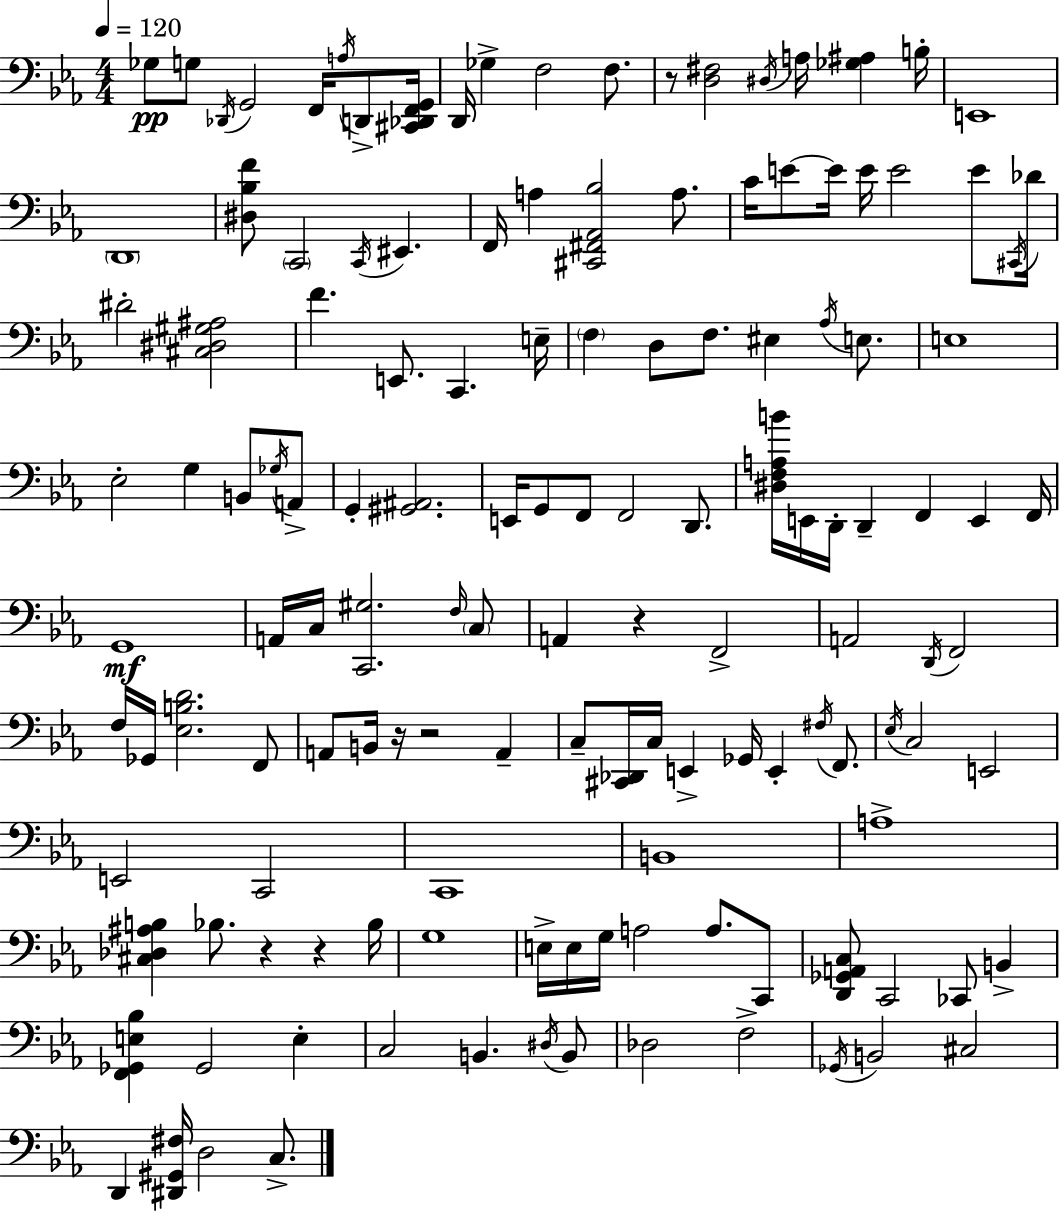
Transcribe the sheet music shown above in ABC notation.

X:1
T:
M:4/4
L:1/8
Q:1/4=120
K:Eb clef=bass
!pp!_G, =G, {/_D,,/2} =G,,4 F,,/2 {/=A,/2} !accent!=D,, [^C,,_D,,F,,=G,,]/2 | D,,/2 !accent!_G,2 F,4 F,3/2 | z [D,^F,]4 {/^D,/2} =A,/2 [_G,^A,]2 .=B,/2 | =E,,8 |
D,,8 | [^D,B,F] C,,4 {/C,,/2} ^E,,3 | F,,/2 =A,2 [^C,,^F,,_A,,B,]4 =A,3/2 | C/2 =E- =E/2 =E/2 =E4 =E {/^C,,/2} _D/2 |
.^D4 [^C,^D,^G,^A,]4 | F3 =E,,3/2 C,,3 !tenuto!=E,/2 | F,2 D, F,3/2 ^E,2 {/A,/2} =E,3/2 | =E,8 |
.E,4 G,2 =B,, {/_G,/2} !accent!=A,, | .G,,2 [^G,,^A,,]6 | =E,,/2 G,, F,, F,,4 D,,3/2 | [^D,F,=A,=B]/2 =E,,/2 .=D,,/2 !tenuto!=D,,2 F,,2 =E,,2 F,,/2 |
!mf!G,,8 | =A,,/2 C,/2 [C,,^G,]6 {F,/2} C, | =A,,2 z2 !accent!F,,4 | =A,,4 {/D,,/2} F,,4 |
F,/2 _G,,/2 [E,=B,D]6 F,, | =A,, =B,,/2 z/2 z4 !tenuto!=A,,2 | !tenuto!C, [^C,,_D,,]/2 =C,/2 !accent!=E,,2 _G,,/2 .=E,,2 {/^F,/2} =F,,3/2 | {/E,/2} C,4 =E,,4 |
=E,,4 C,,4 | C,,8 | =B,,8 | !accent!=A,8 |
[^C,_D,^A,=B,]2 _B,3/2 z2 z2 _B,/2 | G,8 | !accent!=E,/2 =E,/2 G,/2 =A,4 =A,3/2 C,, | [D,,_G,,=A,,C,] C,,4 _C,, !accent!=B,,2 |
[F,,_G,,=E,B,]2 _G,,4 .=E,2 | C,4 =B,,3 {/^D,/2} =B,, | _D,4 !accent!F,4 | {/_G,,/2} =B,,4 ^C,4 |
D,,2 [^D,,^G,,^F,]/2 =D,4 !accent!C,3/2 |]